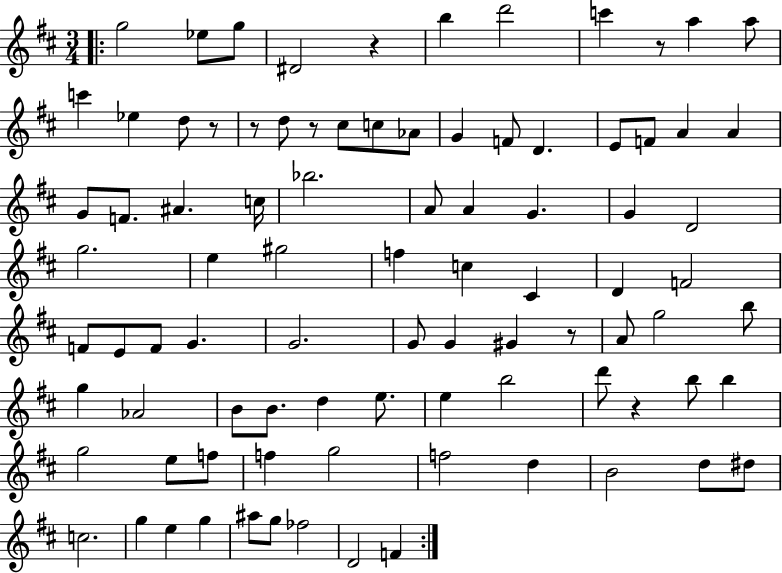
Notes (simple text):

G5/h Eb5/e G5/e D#4/h R/q B5/q D6/h C6/q R/e A5/q A5/e C6/q Eb5/q D5/e R/e R/e D5/e R/e C#5/e C5/e Ab4/e G4/q F4/e D4/q. E4/e F4/e A4/q A4/q G4/e F4/e. A#4/q. C5/s Bb5/h. A4/e A4/q G4/q. G4/q D4/h G5/h. E5/q G#5/h F5/q C5/q C#4/q D4/q F4/h F4/e E4/e F4/e G4/q. G4/h. G4/e G4/q G#4/q R/e A4/e G5/h B5/e G5/q Ab4/h B4/e B4/e. D5/q E5/e. E5/q B5/h D6/e R/q B5/e B5/q G5/h E5/e F5/e F5/q G5/h F5/h D5/q B4/h D5/e D#5/e C5/h. G5/q E5/q G5/q A#5/e G5/e Fb5/h D4/h F4/q